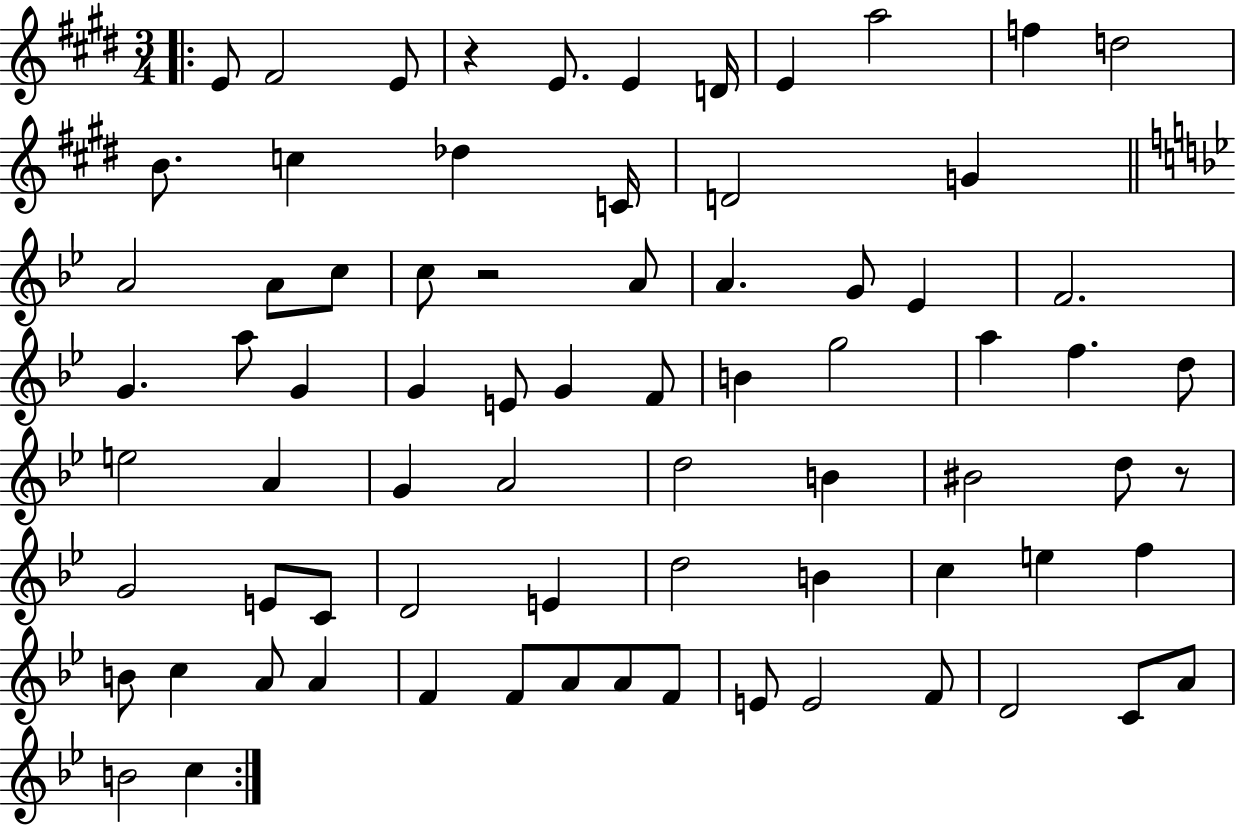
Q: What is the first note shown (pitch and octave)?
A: E4